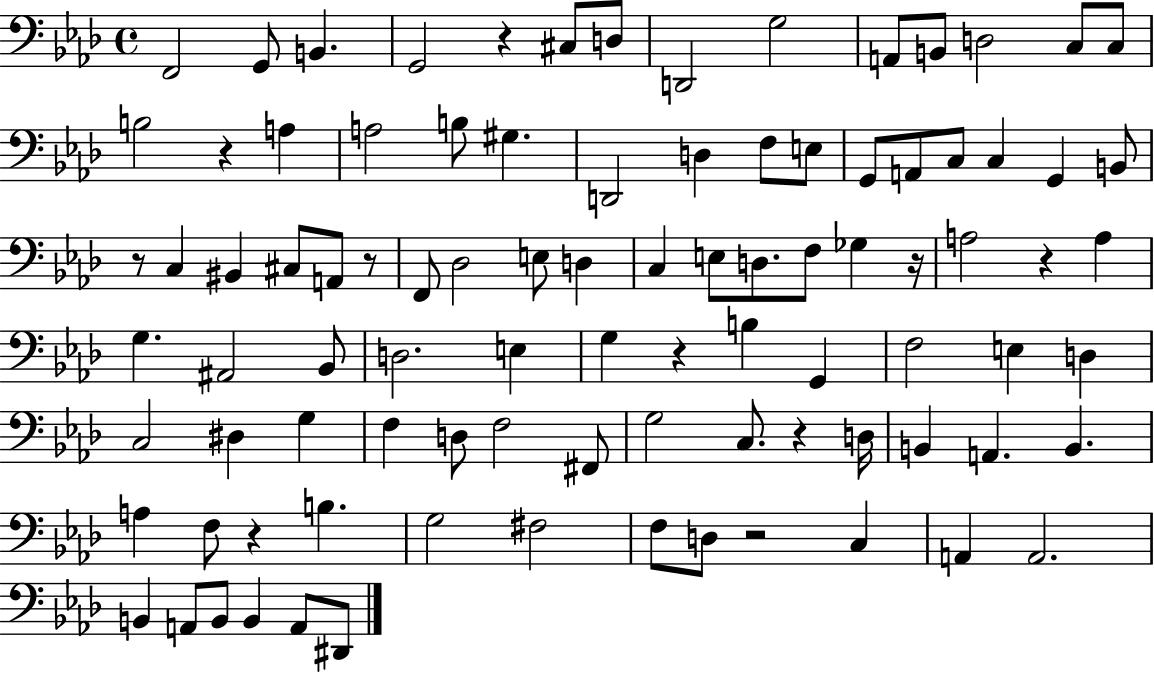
F2/h G2/e B2/q. G2/h R/q C#3/e D3/e D2/h G3/h A2/e B2/e D3/h C3/e C3/e B3/h R/q A3/q A3/h B3/e G#3/q. D2/h D3/q F3/e E3/e G2/e A2/e C3/e C3/q G2/q B2/e R/e C3/q B#2/q C#3/e A2/e R/e F2/e Db3/h E3/e D3/q C3/q E3/e D3/e. F3/e Gb3/q R/s A3/h R/q A3/q G3/q. A#2/h Bb2/e D3/h. E3/q G3/q R/q B3/q G2/q F3/h E3/q D3/q C3/h D#3/q G3/q F3/q D3/e F3/h F#2/e G3/h C3/e. R/q D3/s B2/q A2/q. B2/q. A3/q F3/e R/q B3/q. G3/h F#3/h F3/e D3/e R/h C3/q A2/q A2/h. B2/q A2/e B2/e B2/q A2/e D#2/e